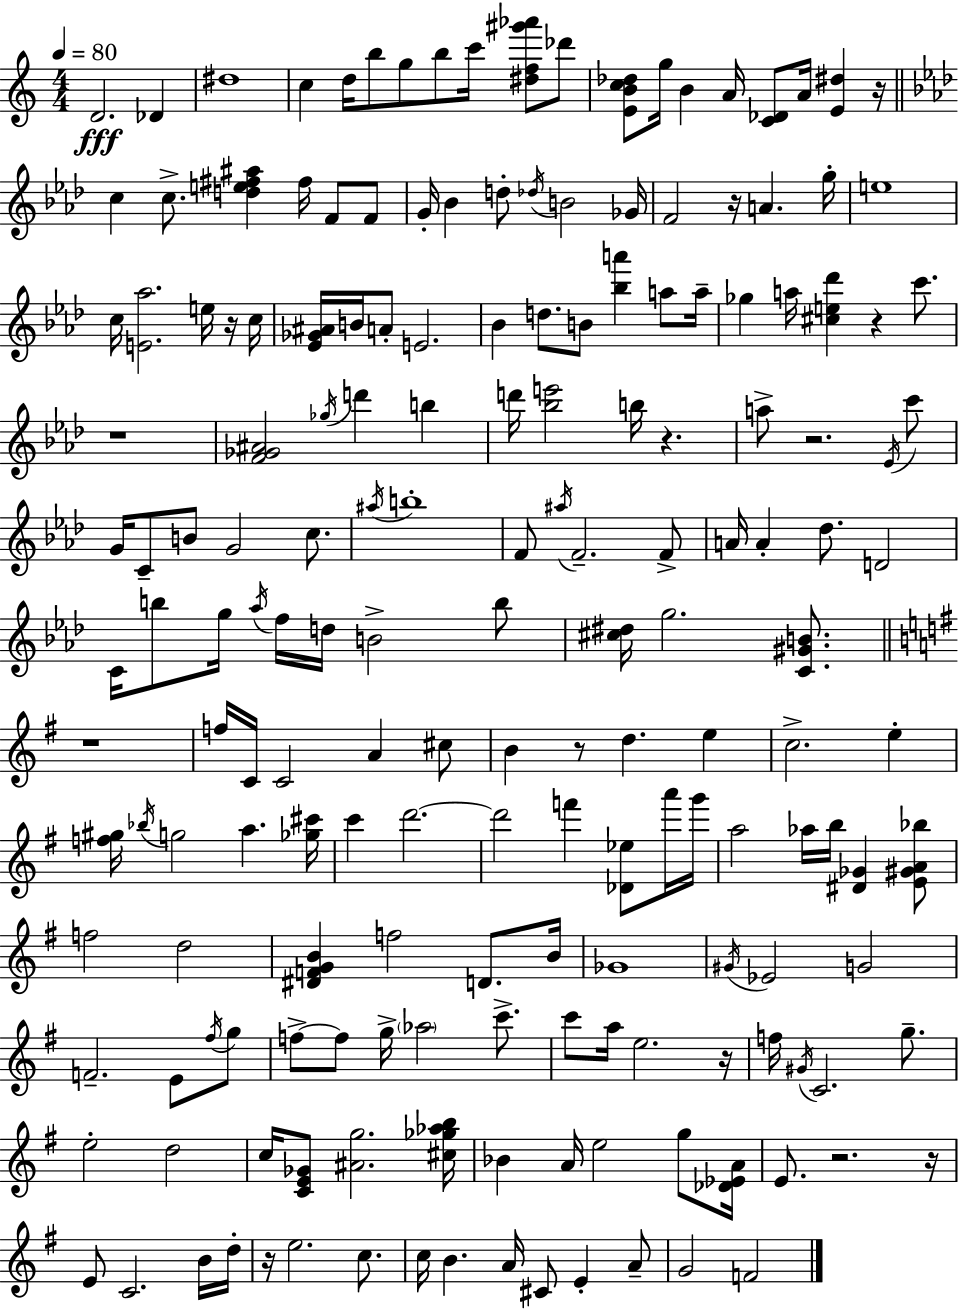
D4/h. Db4/q D#5/w C5/q D5/s B5/e G5/e B5/e C6/s [D#5,F5,G#6,Ab6]/e Db6/e [E4,B4,C5,Db5]/e G5/s B4/q A4/s [C4,Db4]/e A4/s [E4,D#5]/q R/s C5/q C5/e. [D5,E5,F#5,A#5]/q F#5/s F4/e F4/e G4/s Bb4/q D5/e {Db5/s} B4/h Gb4/s F4/h R/s A4/q. G5/s E5/w C5/s [E4,Ab5]/h. E5/s R/s C5/s [Eb4,Gb4,A#4]/s B4/s A4/e E4/h. Bb4/q D5/e. B4/e [Bb5,A6]/q A5/e A5/s Gb5/q A5/s [C#5,E5,Db6]/q R/q C6/e. R/w [F4,Gb4,A#4]/h {Gb5/s} D6/q B5/q D6/s [Bb5,E6]/h B5/s R/q. A5/e R/h. {Eb4/s} C6/e G4/s C4/e B4/e G4/h C5/e. {A#5/s} B5/w F4/e {A#5/s} F4/h. F4/e A4/s A4/q Db5/e. D4/h C4/s B5/e G5/s {Ab5/s} F5/s D5/s B4/h B5/e [C#5,D#5]/s G5/h. [C4,G#4,B4]/e. R/w F5/s C4/s C4/h A4/q C#5/e B4/q R/e D5/q. E5/q C5/h. E5/q [F5,G#5]/s {Bb5/s} G5/h A5/q. [Gb5,C#6]/s C6/q D6/h. D6/h F6/q [Db4,Eb5]/e A6/s G6/s A5/h Ab5/s B5/s [D#4,Gb4]/q [E4,G#4,A4,Bb5]/e F5/h D5/h [D#4,F4,G4,B4]/q F5/h D4/e. B4/s Gb4/w {G#4/s} Eb4/h G4/h F4/h. E4/e {F#5/s} G5/e F5/e F5/e G5/s Ab5/h C6/e. C6/e A5/s E5/h. R/s F5/s {G#4/s} C4/h. G5/e. E5/h D5/h C5/s [C4,E4,Gb4]/e [A#4,G5]/h. [C#5,Gb5,Ab5,B5]/s Bb4/q A4/s E5/h G5/e [Db4,Eb4,A4]/s E4/e. R/h. R/s E4/e C4/h. B4/s D5/s R/s E5/h. C5/e. C5/s B4/q. A4/s C#4/e E4/q A4/e G4/h F4/h